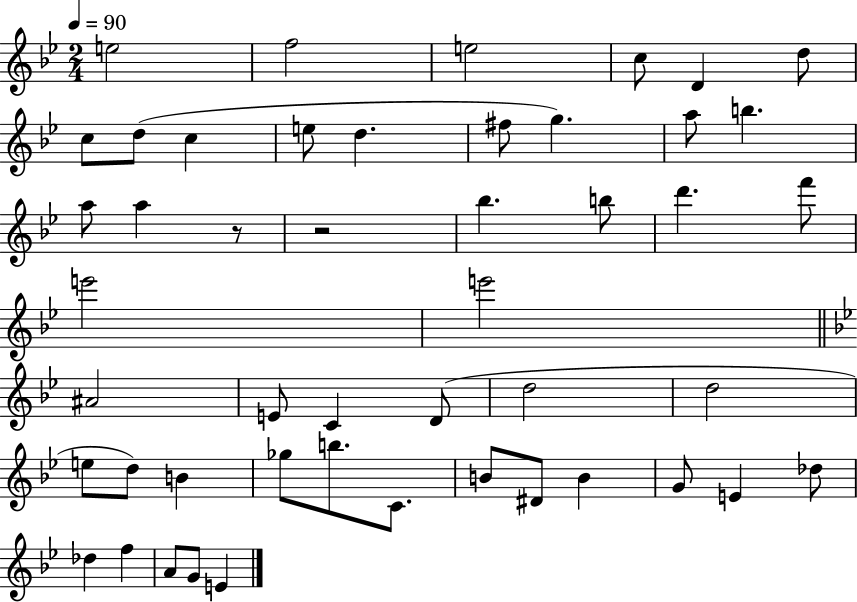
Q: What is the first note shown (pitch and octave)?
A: E5